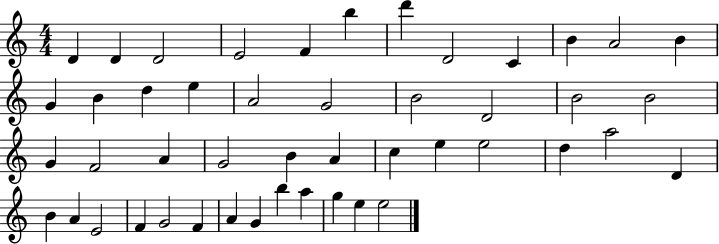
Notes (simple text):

D4/q D4/q D4/h E4/h F4/q B5/q D6/q D4/h C4/q B4/q A4/h B4/q G4/q B4/q D5/q E5/q A4/h G4/h B4/h D4/h B4/h B4/h G4/q F4/h A4/q G4/h B4/q A4/q C5/q E5/q E5/h D5/q A5/h D4/q B4/q A4/q E4/h F4/q G4/h F4/q A4/q G4/q B5/q A5/q G5/q E5/q E5/h